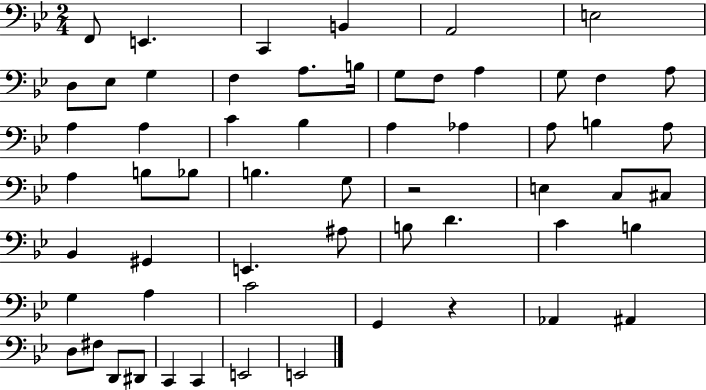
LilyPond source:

{
  \clef bass
  \numericTimeSignature
  \time 2/4
  \key bes \major
  f,8 e,4. | c,4 b,4 | a,2 | e2 | \break d8 ees8 g4 | f4 a8. b16 | g8 f8 a4 | g8 f4 a8 | \break a4 a4 | c'4 bes4 | a4 aes4 | a8 b4 a8 | \break a4 b8 bes8 | b4. g8 | r2 | e4 c8 cis8 | \break bes,4 gis,4 | e,4. ais8 | b8 d'4. | c'4 b4 | \break g4 a4 | c'2 | g,4 r4 | aes,4 ais,4 | \break d8 fis8 d,8 dis,8 | c,4 c,4 | e,2 | e,2 | \break \bar "|."
}